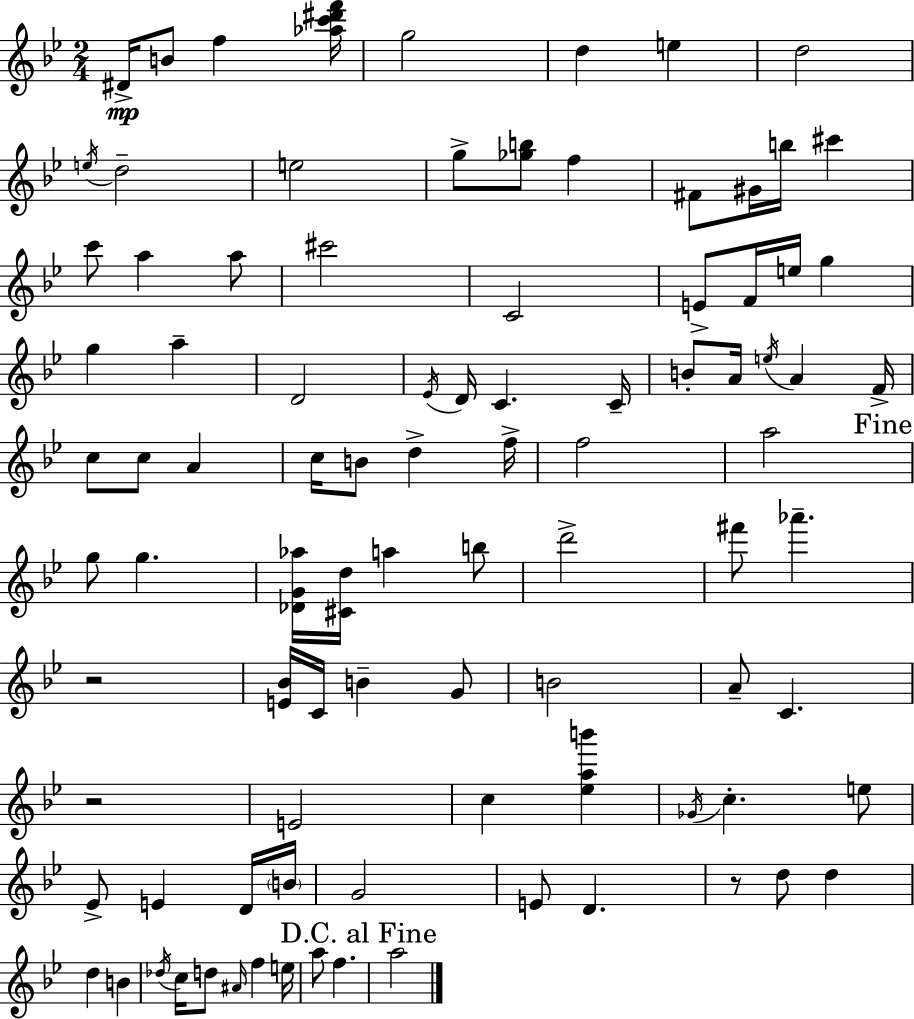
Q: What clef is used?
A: treble